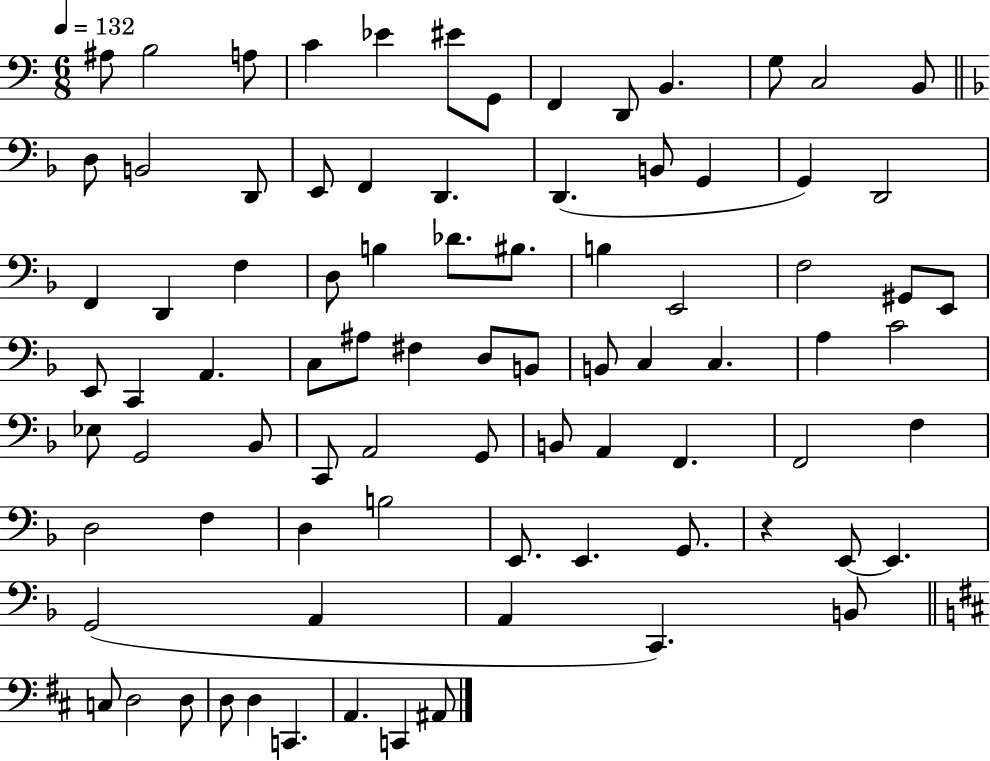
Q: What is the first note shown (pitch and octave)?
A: A#3